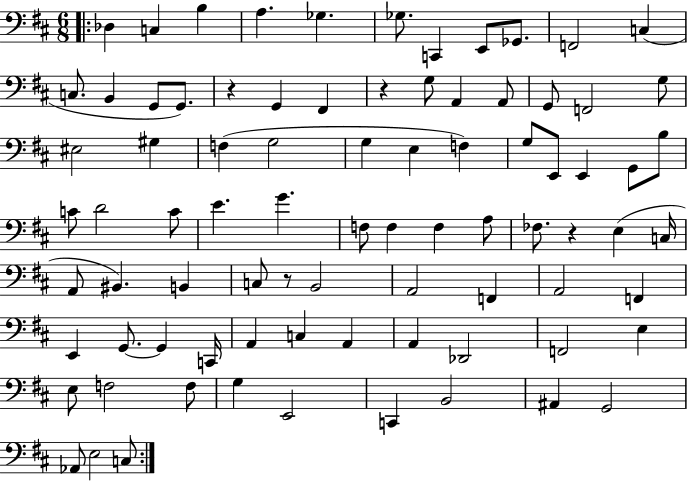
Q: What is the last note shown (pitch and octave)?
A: C3